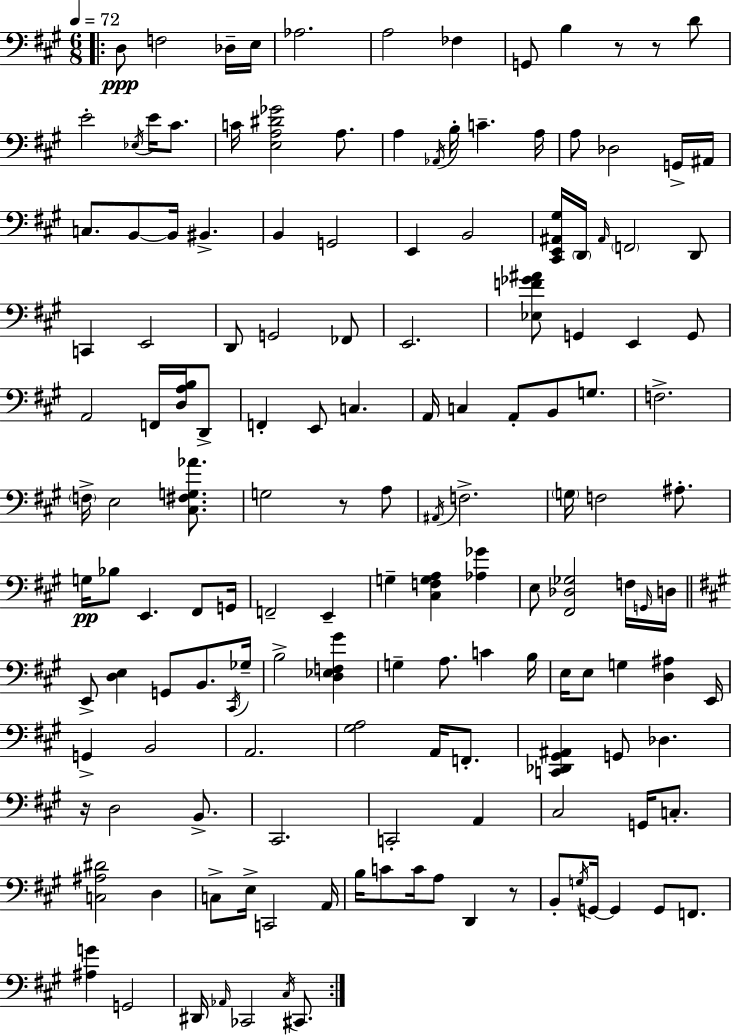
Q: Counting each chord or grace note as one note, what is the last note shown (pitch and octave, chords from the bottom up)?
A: C#2